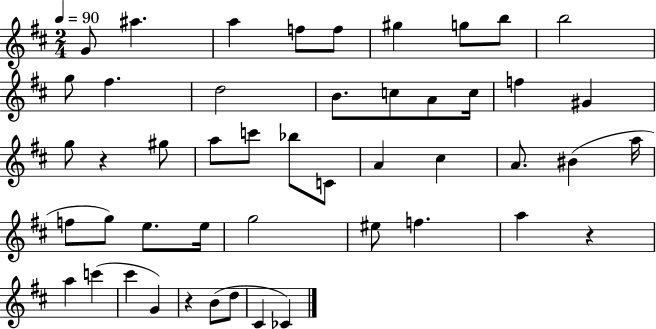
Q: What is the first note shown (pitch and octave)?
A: G4